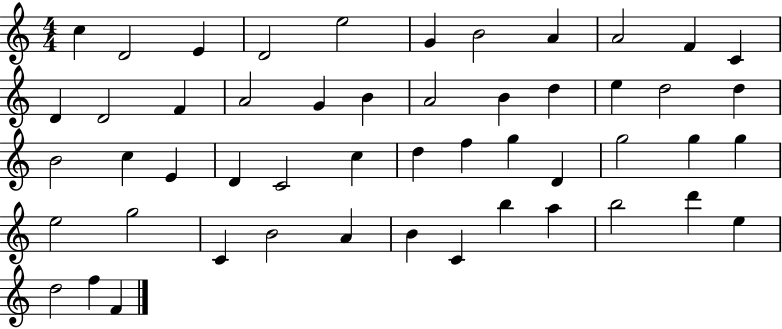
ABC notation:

X:1
T:
M:4/4
L:1/8
K:C
c2 D4 E2 | D4 e4 | G2 B4 A2 | A4 F2 C2 |
D2 D4 F2 | A4 G2 B2 | A4 B2 d2 | e2 d4 d2 |
B4 c2 E2 | D2 C4 c2 | d2 f2 g2 D2 | g4 g2 g2 |
e4 g4 | C2 B4 A2 | B2 C2 b2 a2 | b4 d'2 e2 |
d4 f2 F2 |]